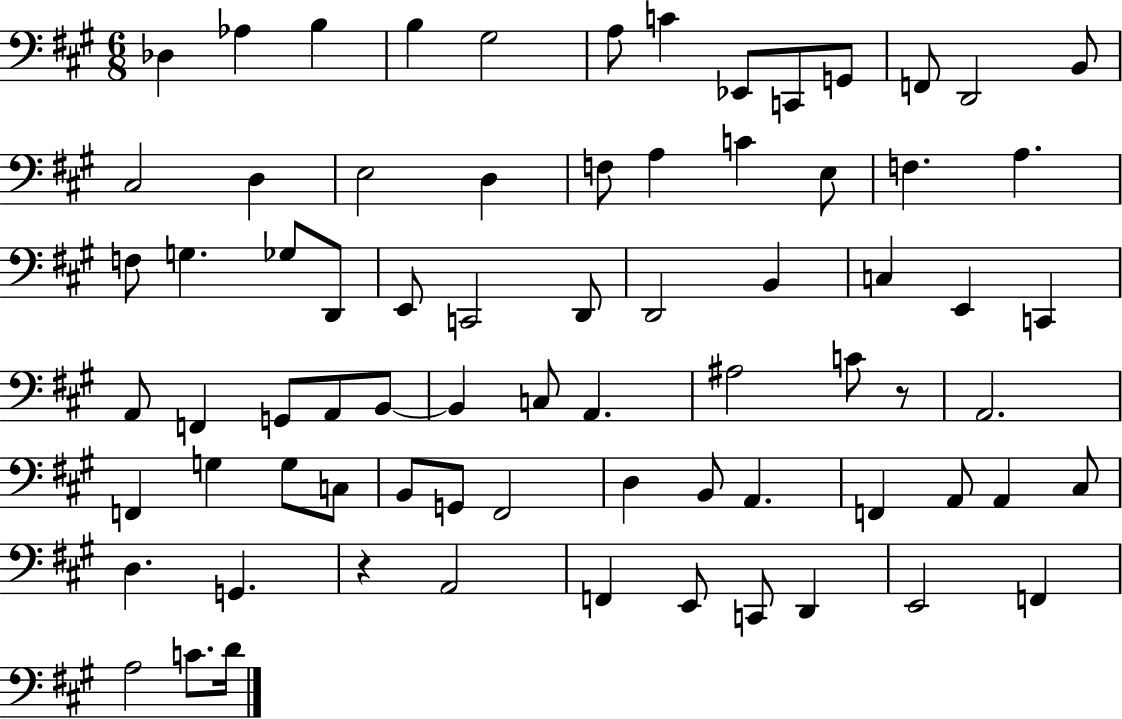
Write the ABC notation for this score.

X:1
T:
M:6/8
L:1/8
K:A clef=bass
_D,2 _A,2 B,2 | B,2 G,4 | A, =C2 _E,, =C,, =G,, | =F,, D,,4 B,, |
C,4 D,2 | E,4 D,2 | =F, A,2 =C2 E, | =F,3 A,3 |
=F, =G,3 _G, D,, | E,, =C,,4 D,, | D,,4 B,,2 | =C,2 E,,2 =C,,2 |
A,, =F,,2 =G,, A,, B,,- | B,,2 =C, A,,3 | ^A,4 =C z | A,,6 |
=F,,2 =G,2 =G, =C, | B,, =G,, F,,4 | D,2 B,, A,,3 | =F,,2 A,, A,,2 C, |
D,3 =G,,3 | z2 A,,4 | =F,,2 E,, =C,, D,,2 | E,,4 =F,,2 |
A,4 =C3/2 D/2 |]